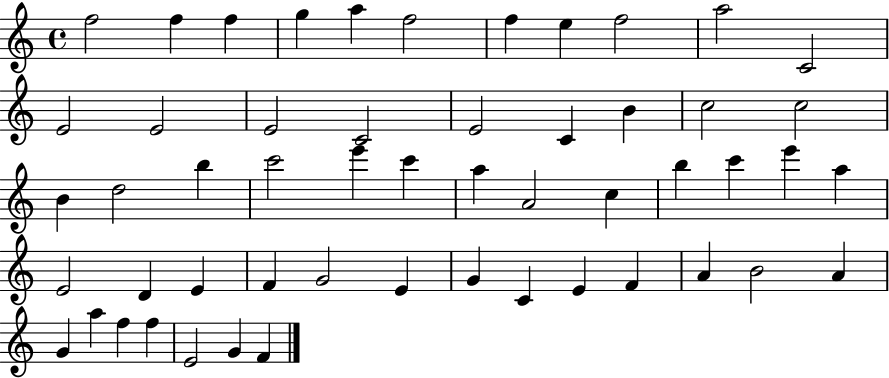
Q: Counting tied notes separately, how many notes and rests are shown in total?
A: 53